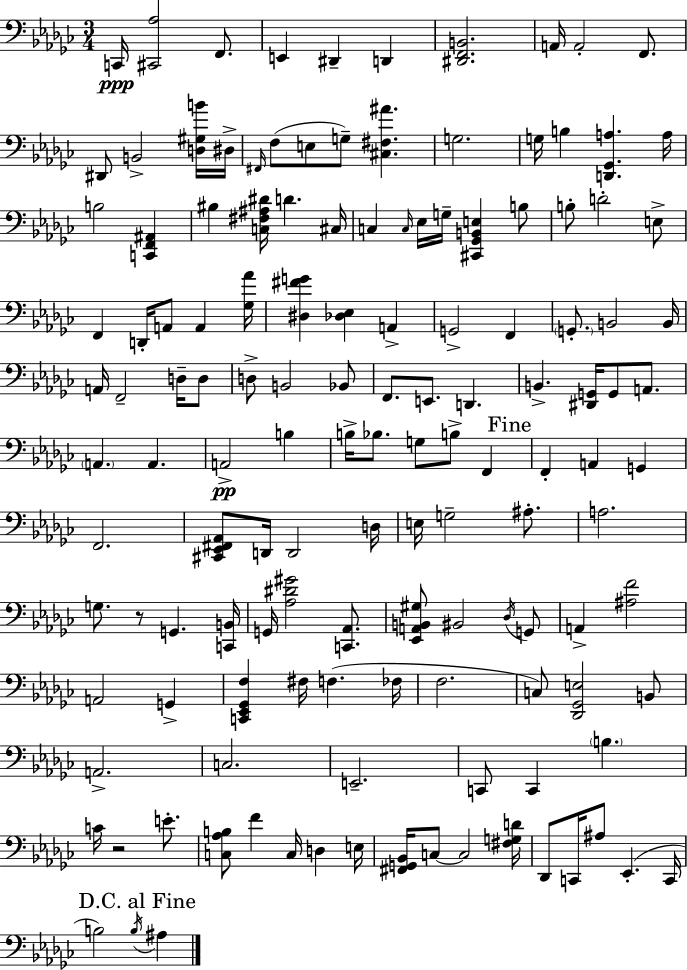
X:1
T:
M:3/4
L:1/8
K:Ebm clef=bass
!ppp!=C,,/2 [^C,,A,]4 F,,3/2 | =E,,2 !tenuto!^D,,2 =D,,2 | [^D,,F,,=B,,]6 | =A,,/2 .=A,,4 F,,3/2 |
^D,, !accent!=B,,4 [=D,^G,=B]/2 !accent!^D,/2 | {^F,,/2} (=F, =E, !tenuto!=G,) [^C,^F,^A]3 | =G,6 | =G,/2 =B,2 [=D,,_G,,=A,]3 =A,/2 |
=B,4 [=C,,F,,^A,,]2 | ^B,2 [=C,^F,^A,^D]/2 =D3 ^C,/2 | =C,2 {=C,/2} E,/2 !tenuto!=G,/2 [^C,,_G,,=B,,=E,]2 =B, | .=B, .=D4 !accent!=E, |
F,,2 .=D,,/2 =A,, =A,,2 [G,_A]/2 | [^D,^F=G]2 [_D,E,]2 !accent!=A,,2 | !accent!=G,,4 F,,2 | .=G,,3/2 =B,,4 =B,,/2 |
=A,,/2 !tenuto!F,,4 !tenuto!=D,/2 =D, | !accent!=D, =B,,4 _B,, | F,,3/2 =E,,3/2 =D,,3 | !accent!=B,,3 [^D,,=G,,]/2 =G,, =A,,3/2 |
=A,,3 =A,,3 | !pp!!accent!=A,,4 =B,2 | !accent!=B,/2 _B,3/2 =G, !accent!=B, F,,2 "^Fine"| .F,,2 =A,,2 =G,,2 |
F,,6 | [^C,,E,,^F,,A,,] =D,,/2 =D,,4 =D,/2 | =E,/2 !tenuto!=G,4 .^A,3/2 | =A,6 |
=G,3/2 z =G,,3 [=C,,=B,,]/2 | =G,,/2 [A,^D^G]4 [=C,,A,,]3/2 | [E,,=A,,=B,,^G,] ^B,,4 {/D,/2} =G,, | !accent!=A,,2 [^A,F]4 |
=A,,4 !accent!=G,,2 | [=C,,E,,G,,F,]2 ^F,/2 (=F,3 _F,/2 | F,6 | =C,) [D,,G,,=E,]4 =B,, |
!accent!=A,,6 | =C,6 | !tenuto!=E,,6 | =C,, =C,,2 =B,3 |
=C/2 z4 .=E3/2 | [=C,A,=B,] F2 =C,/2 =D,2 =E,/2 | [^F,,=G,,B,,]/2 =C,- =C,4 [^F,=G,=D]/2 | D,, =C,,/2 ^A, (.E,,3 =C,,/2 |
=B,4) {/=B,/2} ^A,2 "^D.C. al Fine"|]